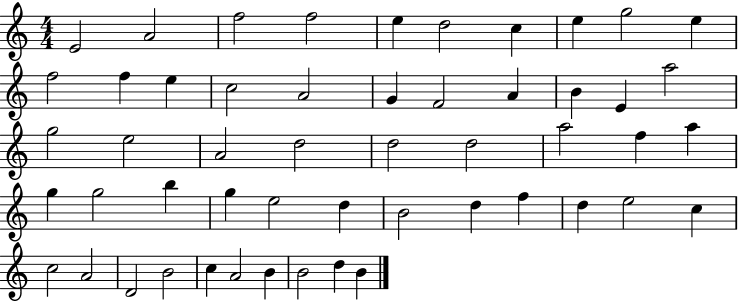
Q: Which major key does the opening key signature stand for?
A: C major